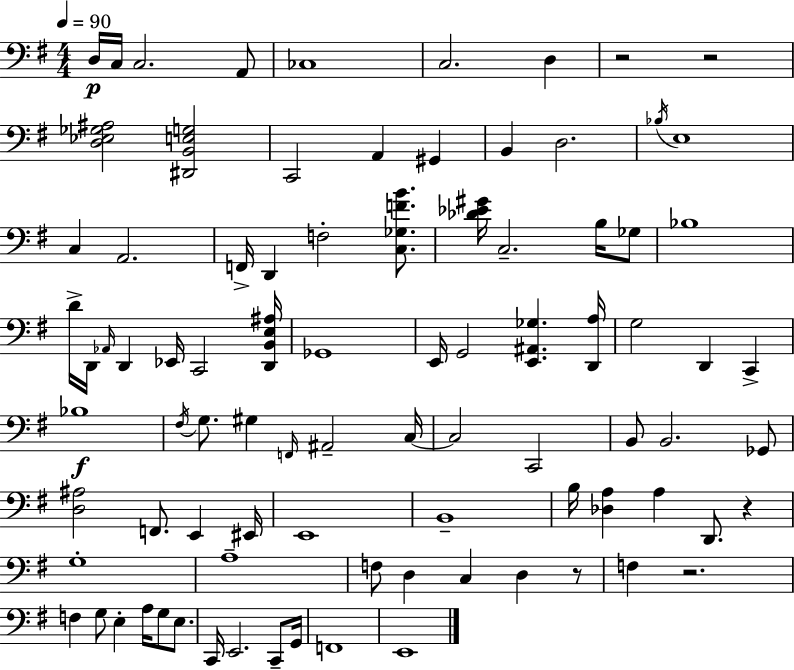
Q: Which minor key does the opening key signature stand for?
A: E minor